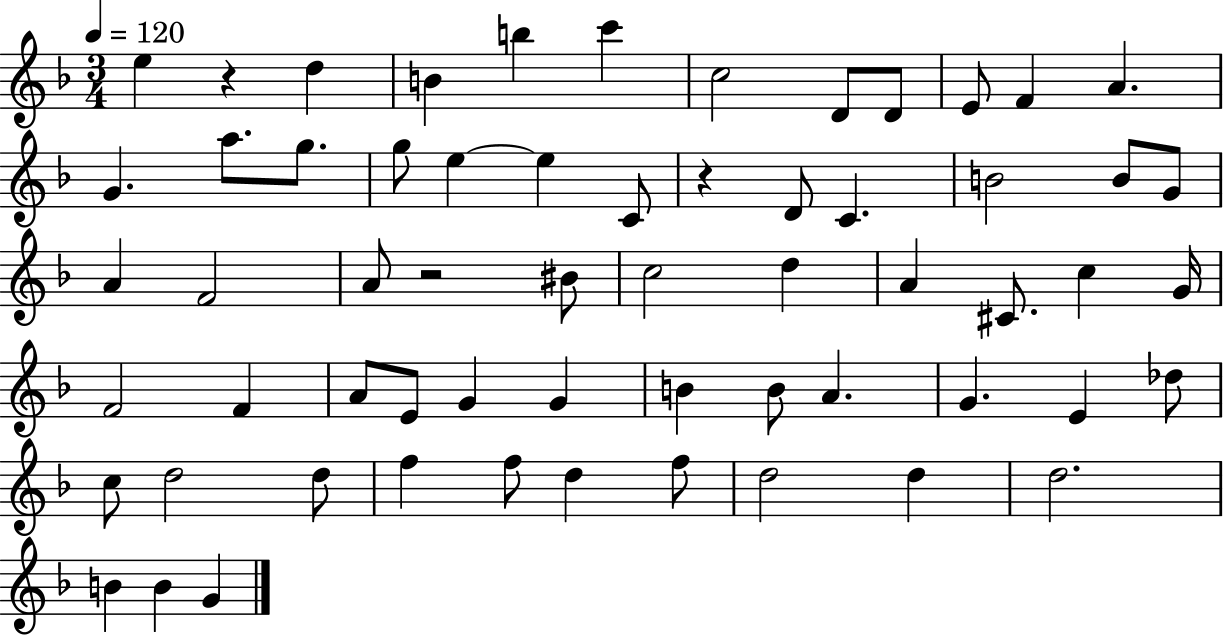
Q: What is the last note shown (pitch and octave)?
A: G4